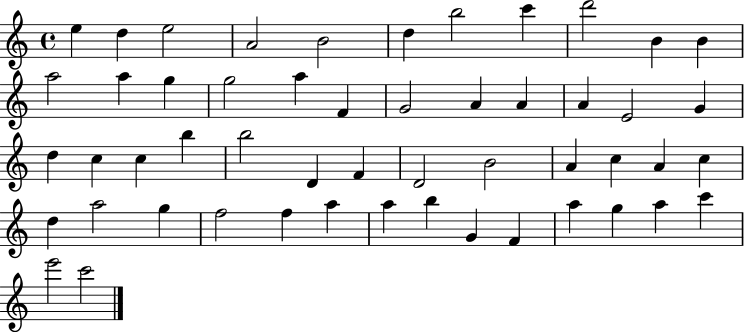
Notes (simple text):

E5/q D5/q E5/h A4/h B4/h D5/q B5/h C6/q D6/h B4/q B4/q A5/h A5/q G5/q G5/h A5/q F4/q G4/h A4/q A4/q A4/q E4/h G4/q D5/q C5/q C5/q B5/q B5/h D4/q F4/q D4/h B4/h A4/q C5/q A4/q C5/q D5/q A5/h G5/q F5/h F5/q A5/q A5/q B5/q G4/q F4/q A5/q G5/q A5/q C6/q E6/h C6/h